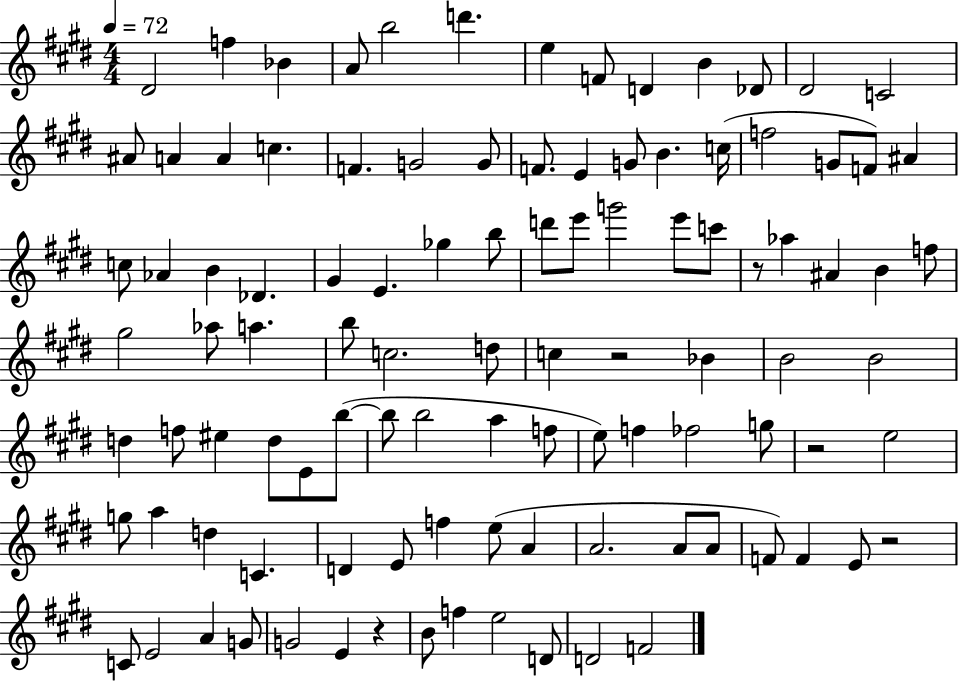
X:1
T:
M:4/4
L:1/8
Q:1/4=72
K:E
D4 =f2 _B2 | A b4 =d'3 | e2 =F =D2 B2 _D | D4 =C4 |
^A =A2 =A2 =c3 | =F3 =G4 =G | =F3/2 E2 =G B3 (=c/2 | =f4 =G =F) ^A2 |
=c _A2 B2 _D3 | G2 E3 _g2 b | =d' e' =g'4 e' =c' | z _a2 ^A2 B2 =f |
g4 _a =a3 | b =c6 =d | =c2 z4 _B2 | B4 B4 |
=d2 =f ^e2 =d =E (b- | b b4 a2 =f | e) =f2 _f4 =g | z4 e4 |
=g a2 =d2 =C3 | =D2 E =f2 (e A2 | A6 A A | =F) =F2 E z4 |
=C E4 A2 =G | =G4 E2 z2 | B =f2 e4 =D | =D4 =F4 |]